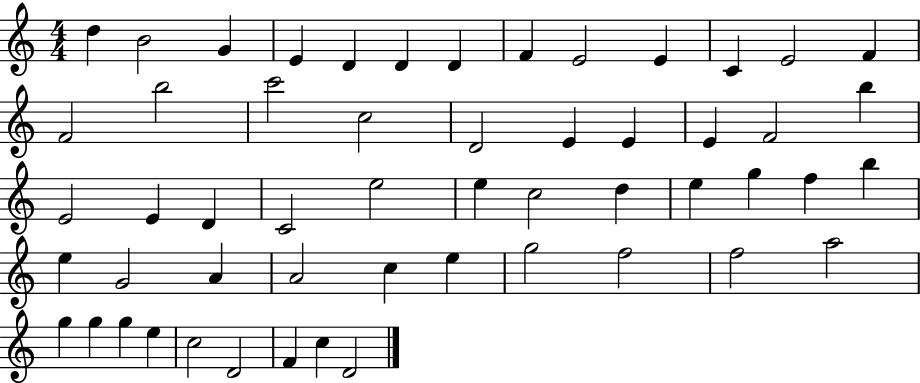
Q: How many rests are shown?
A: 0